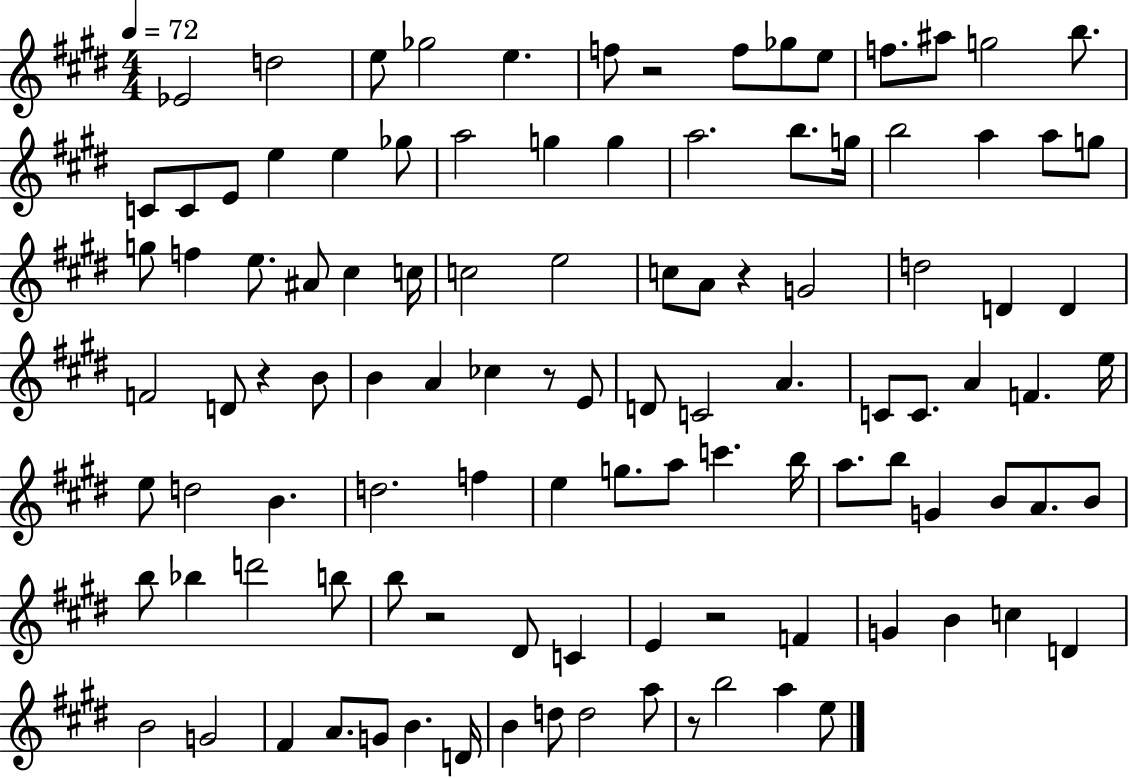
{
  \clef treble
  \numericTimeSignature
  \time 4/4
  \key e \major
  \tempo 4 = 72
  ees'2 d''2 | e''8 ges''2 e''4. | f''8 r2 f''8 ges''8 e''8 | f''8. ais''8 g''2 b''8. | \break c'8 c'8 e'8 e''4 e''4 ges''8 | a''2 g''4 g''4 | a''2. b''8. g''16 | b''2 a''4 a''8 g''8 | \break g''8 f''4 e''8. ais'8 cis''4 c''16 | c''2 e''2 | c''8 a'8 r4 g'2 | d''2 d'4 d'4 | \break f'2 d'8 r4 b'8 | b'4 a'4 ces''4 r8 e'8 | d'8 c'2 a'4. | c'8 c'8. a'4 f'4. e''16 | \break e''8 d''2 b'4. | d''2. f''4 | e''4 g''8. a''8 c'''4. b''16 | a''8. b''8 g'4 b'8 a'8. b'8 | \break b''8 bes''4 d'''2 b''8 | b''8 r2 dis'8 c'4 | e'4 r2 f'4 | g'4 b'4 c''4 d'4 | \break b'2 g'2 | fis'4 a'8. g'8 b'4. d'16 | b'4 d''8 d''2 a''8 | r8 b''2 a''4 e''8 | \break \bar "|."
}